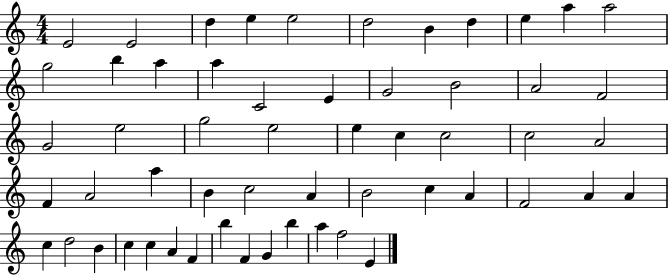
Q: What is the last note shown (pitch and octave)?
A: E4